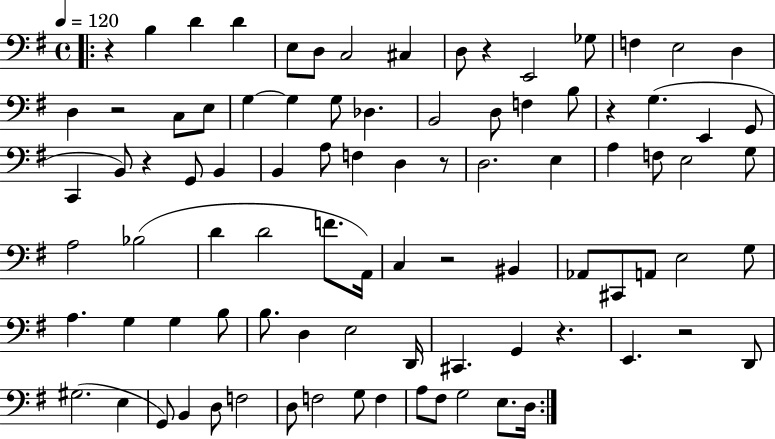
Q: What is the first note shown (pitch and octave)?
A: B3